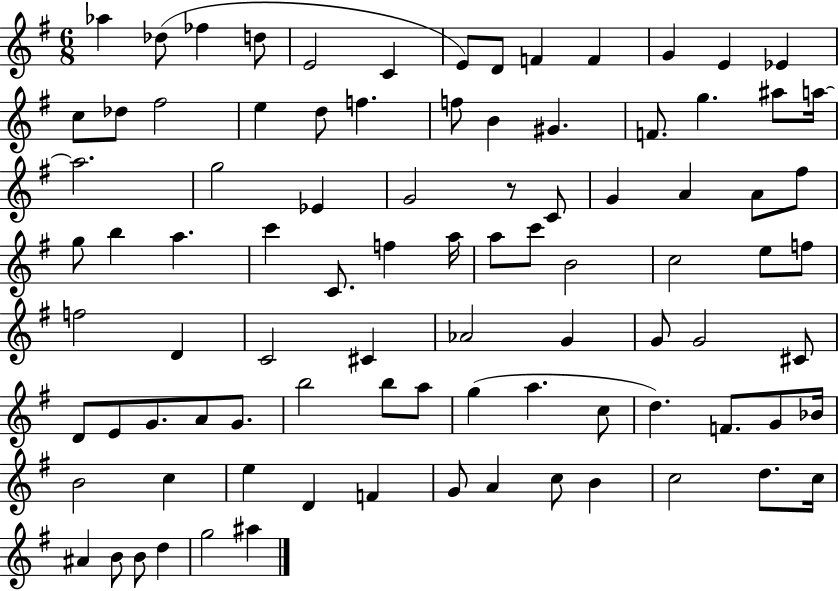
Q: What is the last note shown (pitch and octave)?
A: A#5